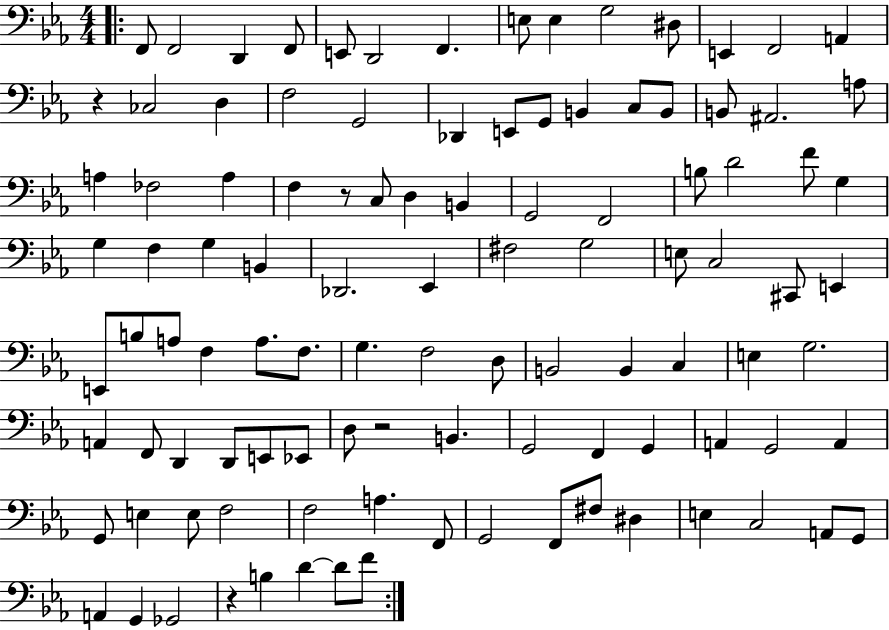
{
  \clef bass
  \numericTimeSignature
  \time 4/4
  \key ees \major
  \repeat volta 2 { \bar ".|:" f,8 f,2 d,4 f,8 | e,8 d,2 f,4. | e8 e4 g2 dis8 | e,4 f,2 a,4 | \break r4 ces2 d4 | f2 g,2 | des,4 e,8 g,8 b,4 c8 b,8 | b,8 ais,2. a8 | \break a4 fes2 a4 | f4 r8 c8 d4 b,4 | g,2 f,2 | b8 d'2 f'8 g4 | \break g4 f4 g4 b,4 | des,2. ees,4 | fis2 g2 | e8 c2 cis,8 e,4 | \break e,8 b8 a8 f4 a8. f8. | g4. f2 d8 | b,2 b,4 c4 | e4 g2. | \break a,4 f,8 d,4 d,8 e,8 ees,8 | d8 r2 b,4. | g,2 f,4 g,4 | a,4 g,2 a,4 | \break g,8 e4 e8 f2 | f2 a4. f,8 | g,2 f,8 fis8 dis4 | e4 c2 a,8 g,8 | \break a,4 g,4 ges,2 | r4 b4 d'4~ d'8 f'8 | }
}